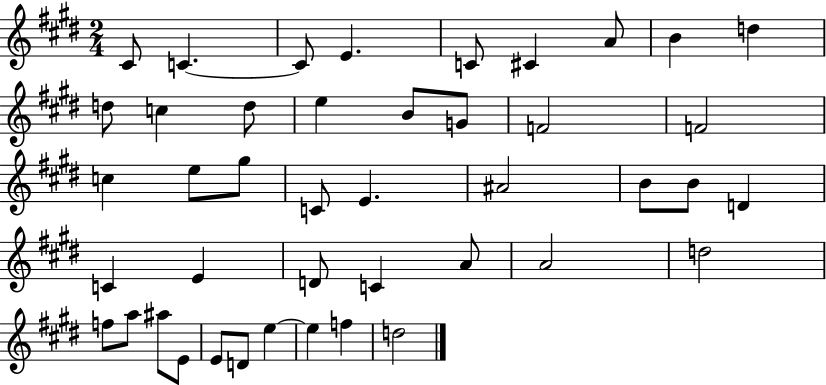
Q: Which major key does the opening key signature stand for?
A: E major